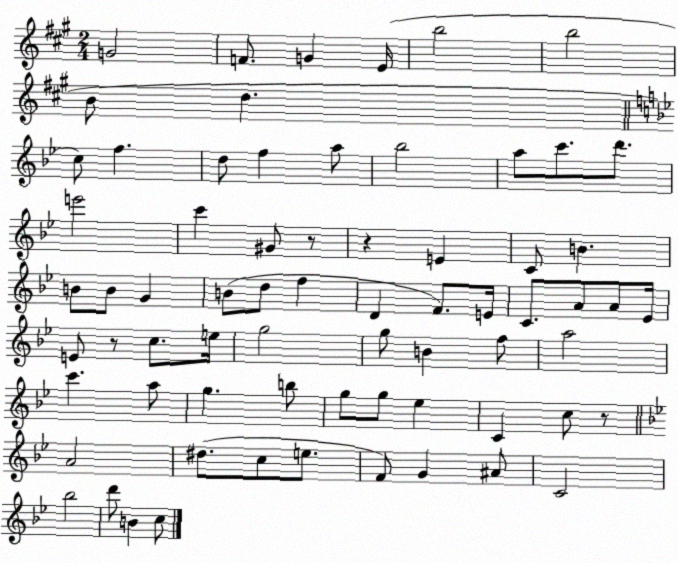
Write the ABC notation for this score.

X:1
T:
M:2/4
L:1/8
K:A
=G4 | =F3/2 =G2 (E/2 | b4 | b4 |
B d3 ||
K:Bb
c) f3 | d f2 a | b4 | a c'3/2 d'3/2 |
=e'4 | c'2 ^G z | z2 =E2 | C =B3 |
=B =B G2 | (=B d f2 | D2 F3/2) =E/2 | C3/2 A A E/2 |
=E z c3/2 =e/2 | g4 | g =B2 f | a4 |
c'3 a | g3 =b | g g e2 | C2 c z ||
K:Gm
A4 | (^d3/2 c =e3/2 | F) G2 ^A | C4 |
b4 | d' =B2 c |]